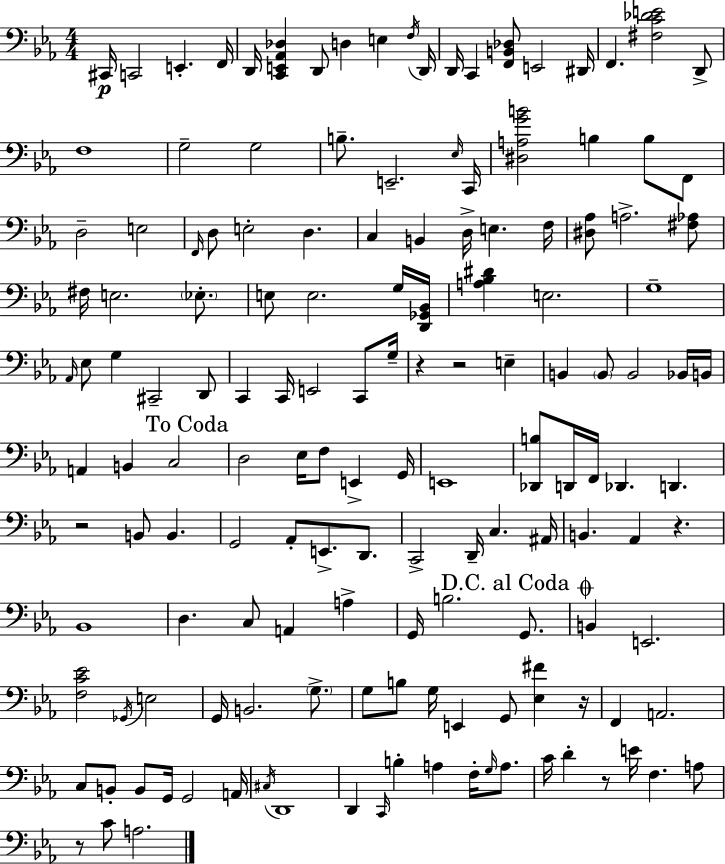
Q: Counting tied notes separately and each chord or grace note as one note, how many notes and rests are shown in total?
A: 149